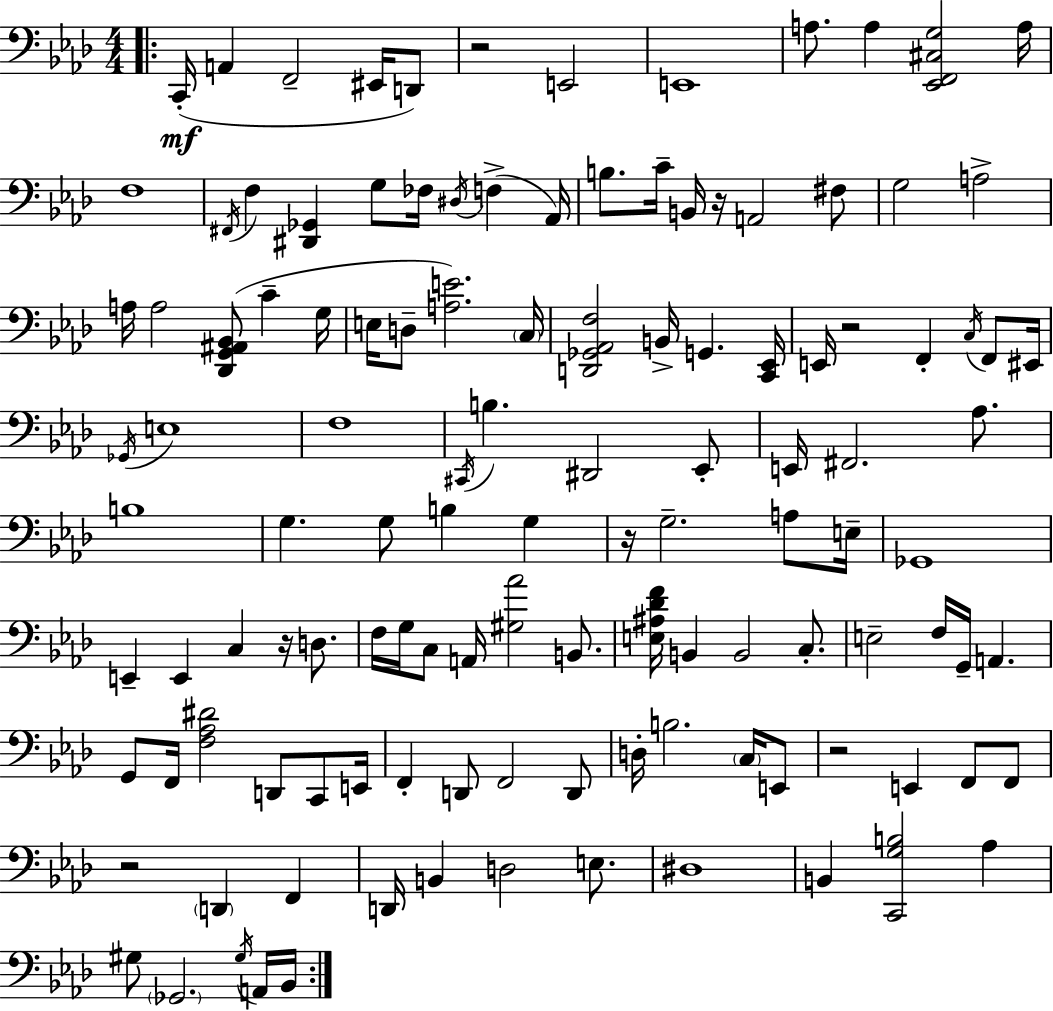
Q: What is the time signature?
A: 4/4